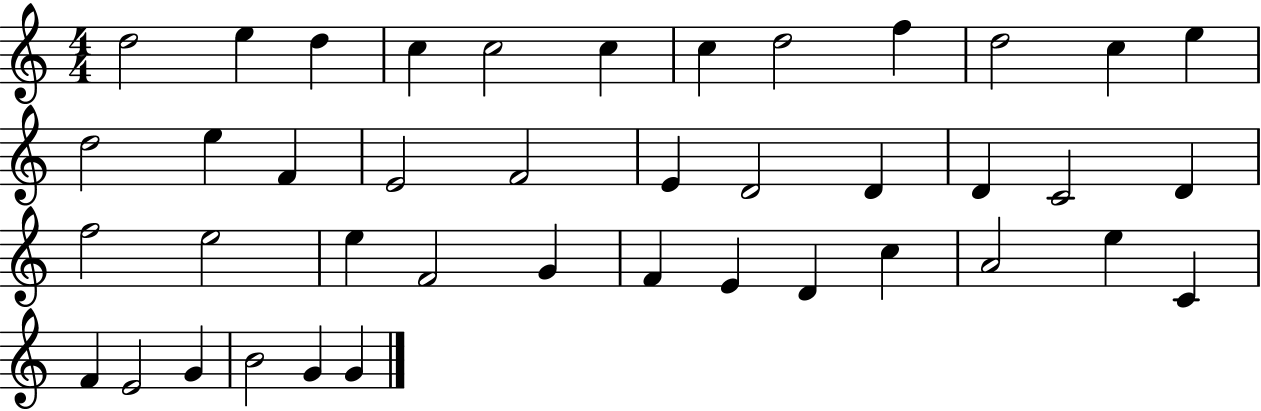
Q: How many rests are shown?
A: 0